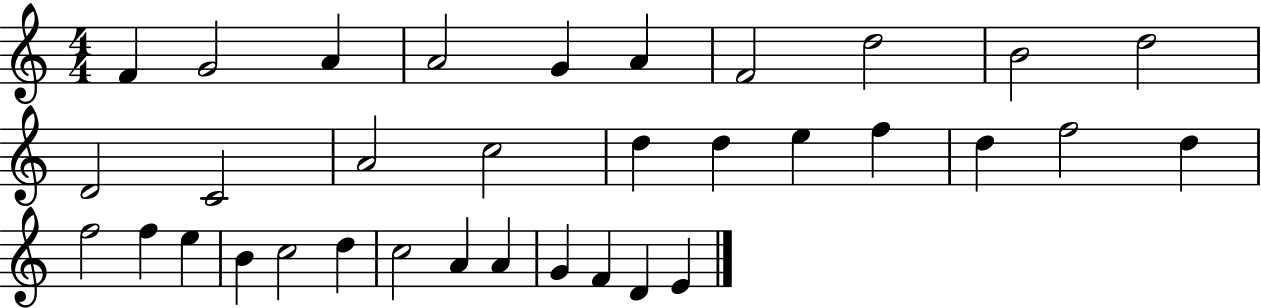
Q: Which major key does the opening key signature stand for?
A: C major